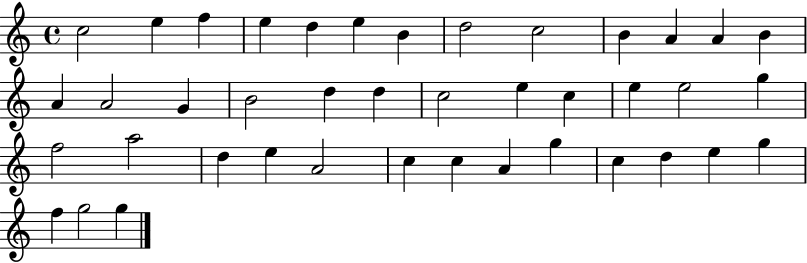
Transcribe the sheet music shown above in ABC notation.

X:1
T:
M:C
L:1/8
K:C
c4 e2 f2 | e2 d2 e2 B2 | d4 c4 | B2 A2 A2 B2 |
A2 A4 G2 | B4 d2 d2 | c4 e2 c2 | e2 e4 g2 |
f4 a4 | d2 e2 A4 | c2 c2 A2 g2 | c2 d2 e2 g2 |
f2 g4 g2 |]